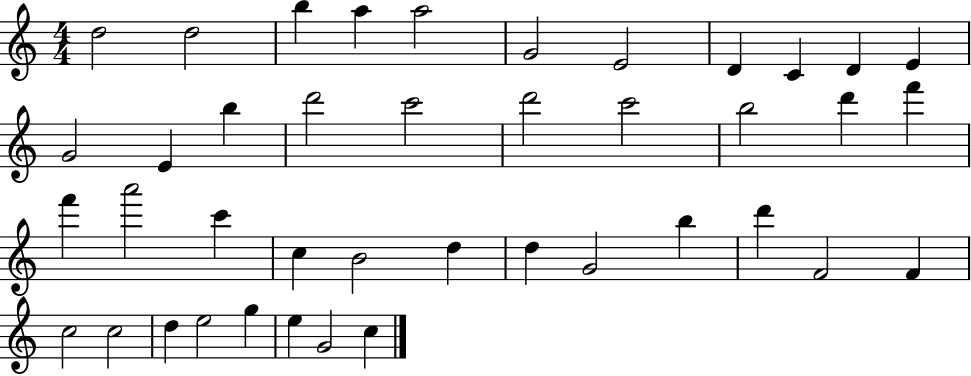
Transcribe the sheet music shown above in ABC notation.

X:1
T:
M:4/4
L:1/8
K:C
d4 d4 | b2 a2 a4 | G4 E4 | D2 C2 D2 E2 |
G4 E2 b2 | d'4 c'4 | d'4 c'4 | b4 d'2 f'2 |
f'2 a'4 c'2 | c2 B4 d2 | d2 G4 b2 | d'2 F4 F2 |
c4 c4 | d2 e4 g2 | e2 G4 c2 |]